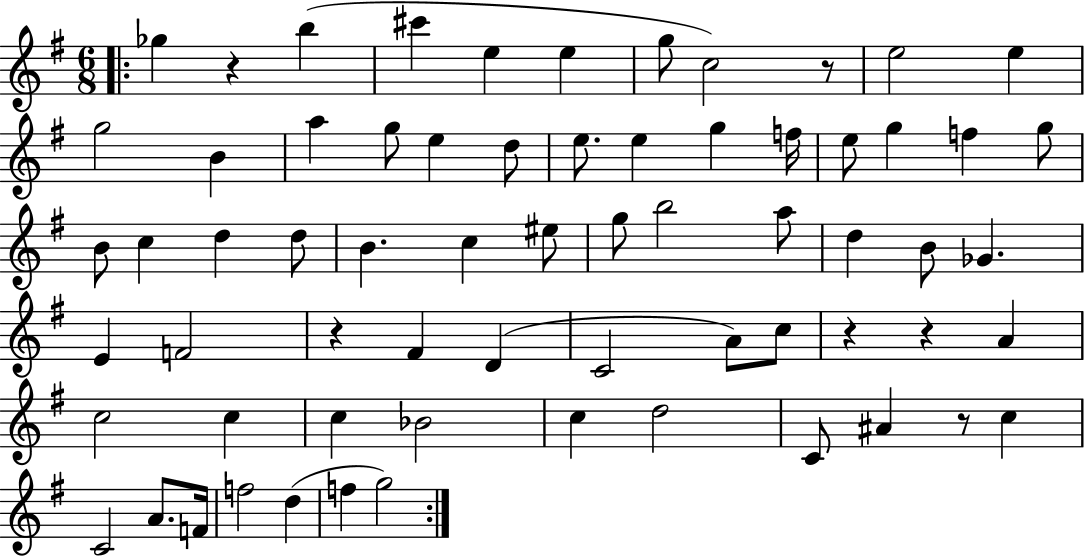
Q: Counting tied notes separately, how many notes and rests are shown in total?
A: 66